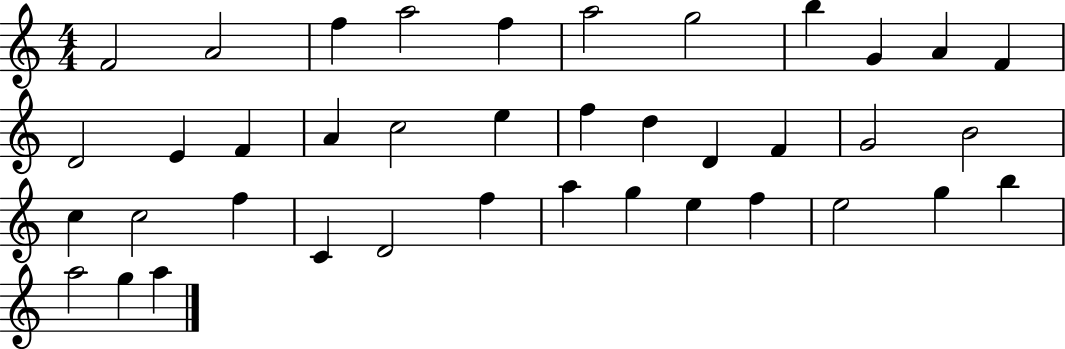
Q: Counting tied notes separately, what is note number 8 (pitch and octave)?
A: B5